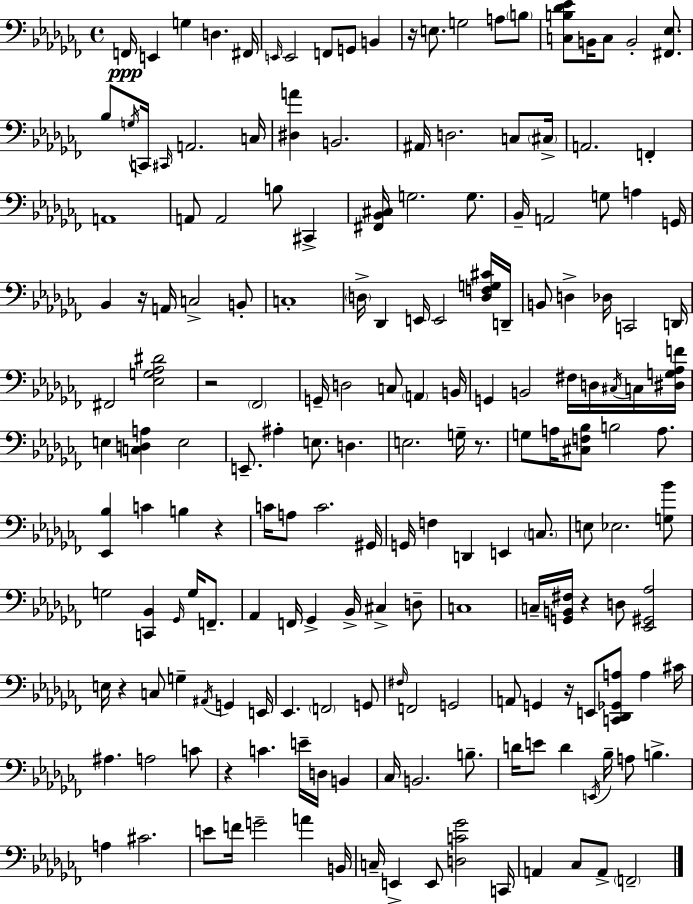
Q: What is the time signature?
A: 4/4